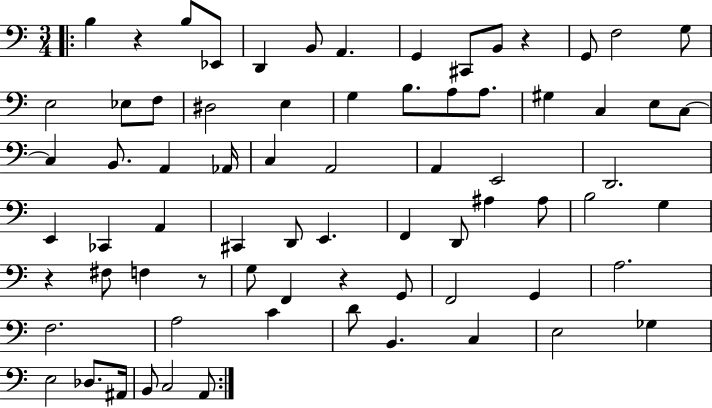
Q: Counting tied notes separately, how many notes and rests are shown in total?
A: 73